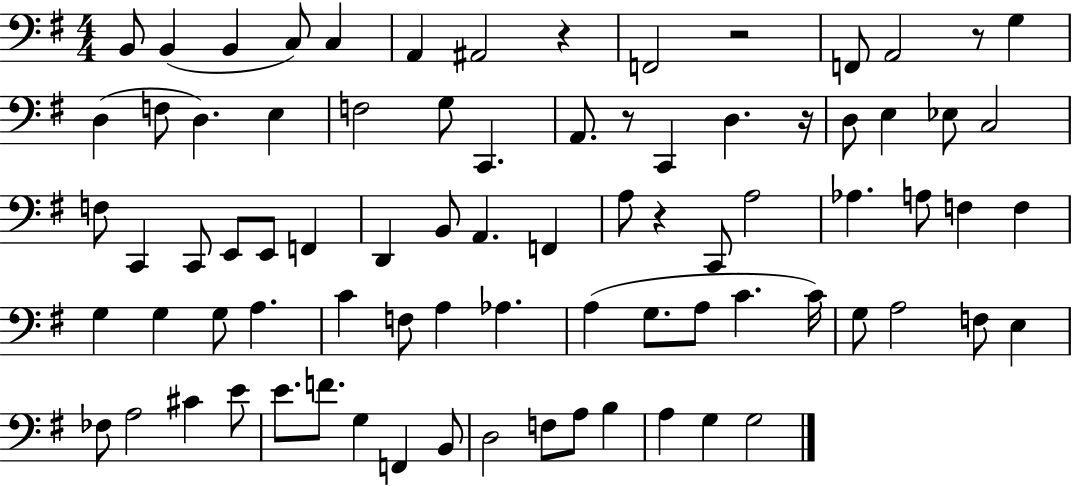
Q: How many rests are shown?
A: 6